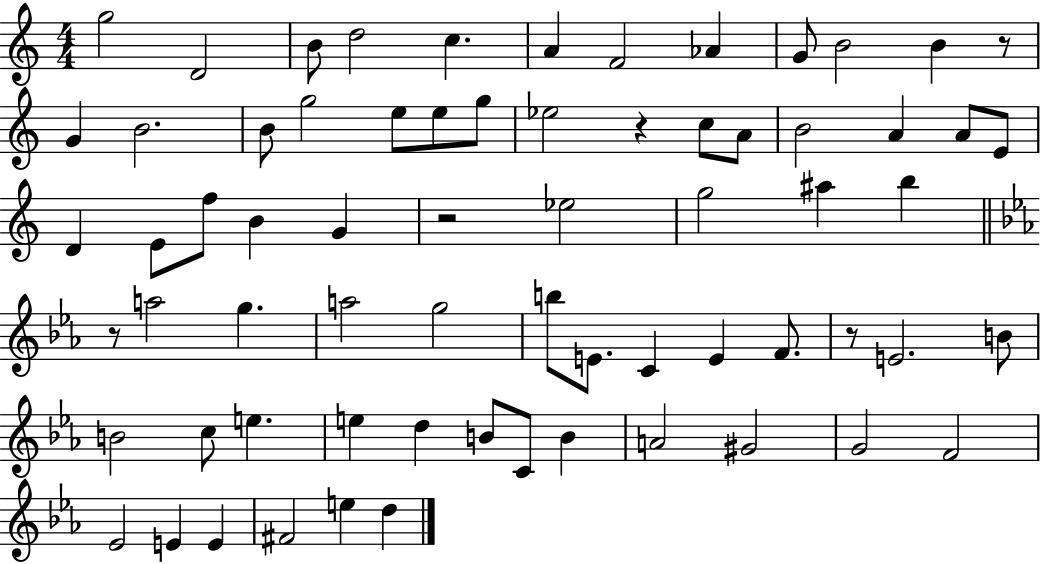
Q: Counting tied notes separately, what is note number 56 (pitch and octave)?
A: G4